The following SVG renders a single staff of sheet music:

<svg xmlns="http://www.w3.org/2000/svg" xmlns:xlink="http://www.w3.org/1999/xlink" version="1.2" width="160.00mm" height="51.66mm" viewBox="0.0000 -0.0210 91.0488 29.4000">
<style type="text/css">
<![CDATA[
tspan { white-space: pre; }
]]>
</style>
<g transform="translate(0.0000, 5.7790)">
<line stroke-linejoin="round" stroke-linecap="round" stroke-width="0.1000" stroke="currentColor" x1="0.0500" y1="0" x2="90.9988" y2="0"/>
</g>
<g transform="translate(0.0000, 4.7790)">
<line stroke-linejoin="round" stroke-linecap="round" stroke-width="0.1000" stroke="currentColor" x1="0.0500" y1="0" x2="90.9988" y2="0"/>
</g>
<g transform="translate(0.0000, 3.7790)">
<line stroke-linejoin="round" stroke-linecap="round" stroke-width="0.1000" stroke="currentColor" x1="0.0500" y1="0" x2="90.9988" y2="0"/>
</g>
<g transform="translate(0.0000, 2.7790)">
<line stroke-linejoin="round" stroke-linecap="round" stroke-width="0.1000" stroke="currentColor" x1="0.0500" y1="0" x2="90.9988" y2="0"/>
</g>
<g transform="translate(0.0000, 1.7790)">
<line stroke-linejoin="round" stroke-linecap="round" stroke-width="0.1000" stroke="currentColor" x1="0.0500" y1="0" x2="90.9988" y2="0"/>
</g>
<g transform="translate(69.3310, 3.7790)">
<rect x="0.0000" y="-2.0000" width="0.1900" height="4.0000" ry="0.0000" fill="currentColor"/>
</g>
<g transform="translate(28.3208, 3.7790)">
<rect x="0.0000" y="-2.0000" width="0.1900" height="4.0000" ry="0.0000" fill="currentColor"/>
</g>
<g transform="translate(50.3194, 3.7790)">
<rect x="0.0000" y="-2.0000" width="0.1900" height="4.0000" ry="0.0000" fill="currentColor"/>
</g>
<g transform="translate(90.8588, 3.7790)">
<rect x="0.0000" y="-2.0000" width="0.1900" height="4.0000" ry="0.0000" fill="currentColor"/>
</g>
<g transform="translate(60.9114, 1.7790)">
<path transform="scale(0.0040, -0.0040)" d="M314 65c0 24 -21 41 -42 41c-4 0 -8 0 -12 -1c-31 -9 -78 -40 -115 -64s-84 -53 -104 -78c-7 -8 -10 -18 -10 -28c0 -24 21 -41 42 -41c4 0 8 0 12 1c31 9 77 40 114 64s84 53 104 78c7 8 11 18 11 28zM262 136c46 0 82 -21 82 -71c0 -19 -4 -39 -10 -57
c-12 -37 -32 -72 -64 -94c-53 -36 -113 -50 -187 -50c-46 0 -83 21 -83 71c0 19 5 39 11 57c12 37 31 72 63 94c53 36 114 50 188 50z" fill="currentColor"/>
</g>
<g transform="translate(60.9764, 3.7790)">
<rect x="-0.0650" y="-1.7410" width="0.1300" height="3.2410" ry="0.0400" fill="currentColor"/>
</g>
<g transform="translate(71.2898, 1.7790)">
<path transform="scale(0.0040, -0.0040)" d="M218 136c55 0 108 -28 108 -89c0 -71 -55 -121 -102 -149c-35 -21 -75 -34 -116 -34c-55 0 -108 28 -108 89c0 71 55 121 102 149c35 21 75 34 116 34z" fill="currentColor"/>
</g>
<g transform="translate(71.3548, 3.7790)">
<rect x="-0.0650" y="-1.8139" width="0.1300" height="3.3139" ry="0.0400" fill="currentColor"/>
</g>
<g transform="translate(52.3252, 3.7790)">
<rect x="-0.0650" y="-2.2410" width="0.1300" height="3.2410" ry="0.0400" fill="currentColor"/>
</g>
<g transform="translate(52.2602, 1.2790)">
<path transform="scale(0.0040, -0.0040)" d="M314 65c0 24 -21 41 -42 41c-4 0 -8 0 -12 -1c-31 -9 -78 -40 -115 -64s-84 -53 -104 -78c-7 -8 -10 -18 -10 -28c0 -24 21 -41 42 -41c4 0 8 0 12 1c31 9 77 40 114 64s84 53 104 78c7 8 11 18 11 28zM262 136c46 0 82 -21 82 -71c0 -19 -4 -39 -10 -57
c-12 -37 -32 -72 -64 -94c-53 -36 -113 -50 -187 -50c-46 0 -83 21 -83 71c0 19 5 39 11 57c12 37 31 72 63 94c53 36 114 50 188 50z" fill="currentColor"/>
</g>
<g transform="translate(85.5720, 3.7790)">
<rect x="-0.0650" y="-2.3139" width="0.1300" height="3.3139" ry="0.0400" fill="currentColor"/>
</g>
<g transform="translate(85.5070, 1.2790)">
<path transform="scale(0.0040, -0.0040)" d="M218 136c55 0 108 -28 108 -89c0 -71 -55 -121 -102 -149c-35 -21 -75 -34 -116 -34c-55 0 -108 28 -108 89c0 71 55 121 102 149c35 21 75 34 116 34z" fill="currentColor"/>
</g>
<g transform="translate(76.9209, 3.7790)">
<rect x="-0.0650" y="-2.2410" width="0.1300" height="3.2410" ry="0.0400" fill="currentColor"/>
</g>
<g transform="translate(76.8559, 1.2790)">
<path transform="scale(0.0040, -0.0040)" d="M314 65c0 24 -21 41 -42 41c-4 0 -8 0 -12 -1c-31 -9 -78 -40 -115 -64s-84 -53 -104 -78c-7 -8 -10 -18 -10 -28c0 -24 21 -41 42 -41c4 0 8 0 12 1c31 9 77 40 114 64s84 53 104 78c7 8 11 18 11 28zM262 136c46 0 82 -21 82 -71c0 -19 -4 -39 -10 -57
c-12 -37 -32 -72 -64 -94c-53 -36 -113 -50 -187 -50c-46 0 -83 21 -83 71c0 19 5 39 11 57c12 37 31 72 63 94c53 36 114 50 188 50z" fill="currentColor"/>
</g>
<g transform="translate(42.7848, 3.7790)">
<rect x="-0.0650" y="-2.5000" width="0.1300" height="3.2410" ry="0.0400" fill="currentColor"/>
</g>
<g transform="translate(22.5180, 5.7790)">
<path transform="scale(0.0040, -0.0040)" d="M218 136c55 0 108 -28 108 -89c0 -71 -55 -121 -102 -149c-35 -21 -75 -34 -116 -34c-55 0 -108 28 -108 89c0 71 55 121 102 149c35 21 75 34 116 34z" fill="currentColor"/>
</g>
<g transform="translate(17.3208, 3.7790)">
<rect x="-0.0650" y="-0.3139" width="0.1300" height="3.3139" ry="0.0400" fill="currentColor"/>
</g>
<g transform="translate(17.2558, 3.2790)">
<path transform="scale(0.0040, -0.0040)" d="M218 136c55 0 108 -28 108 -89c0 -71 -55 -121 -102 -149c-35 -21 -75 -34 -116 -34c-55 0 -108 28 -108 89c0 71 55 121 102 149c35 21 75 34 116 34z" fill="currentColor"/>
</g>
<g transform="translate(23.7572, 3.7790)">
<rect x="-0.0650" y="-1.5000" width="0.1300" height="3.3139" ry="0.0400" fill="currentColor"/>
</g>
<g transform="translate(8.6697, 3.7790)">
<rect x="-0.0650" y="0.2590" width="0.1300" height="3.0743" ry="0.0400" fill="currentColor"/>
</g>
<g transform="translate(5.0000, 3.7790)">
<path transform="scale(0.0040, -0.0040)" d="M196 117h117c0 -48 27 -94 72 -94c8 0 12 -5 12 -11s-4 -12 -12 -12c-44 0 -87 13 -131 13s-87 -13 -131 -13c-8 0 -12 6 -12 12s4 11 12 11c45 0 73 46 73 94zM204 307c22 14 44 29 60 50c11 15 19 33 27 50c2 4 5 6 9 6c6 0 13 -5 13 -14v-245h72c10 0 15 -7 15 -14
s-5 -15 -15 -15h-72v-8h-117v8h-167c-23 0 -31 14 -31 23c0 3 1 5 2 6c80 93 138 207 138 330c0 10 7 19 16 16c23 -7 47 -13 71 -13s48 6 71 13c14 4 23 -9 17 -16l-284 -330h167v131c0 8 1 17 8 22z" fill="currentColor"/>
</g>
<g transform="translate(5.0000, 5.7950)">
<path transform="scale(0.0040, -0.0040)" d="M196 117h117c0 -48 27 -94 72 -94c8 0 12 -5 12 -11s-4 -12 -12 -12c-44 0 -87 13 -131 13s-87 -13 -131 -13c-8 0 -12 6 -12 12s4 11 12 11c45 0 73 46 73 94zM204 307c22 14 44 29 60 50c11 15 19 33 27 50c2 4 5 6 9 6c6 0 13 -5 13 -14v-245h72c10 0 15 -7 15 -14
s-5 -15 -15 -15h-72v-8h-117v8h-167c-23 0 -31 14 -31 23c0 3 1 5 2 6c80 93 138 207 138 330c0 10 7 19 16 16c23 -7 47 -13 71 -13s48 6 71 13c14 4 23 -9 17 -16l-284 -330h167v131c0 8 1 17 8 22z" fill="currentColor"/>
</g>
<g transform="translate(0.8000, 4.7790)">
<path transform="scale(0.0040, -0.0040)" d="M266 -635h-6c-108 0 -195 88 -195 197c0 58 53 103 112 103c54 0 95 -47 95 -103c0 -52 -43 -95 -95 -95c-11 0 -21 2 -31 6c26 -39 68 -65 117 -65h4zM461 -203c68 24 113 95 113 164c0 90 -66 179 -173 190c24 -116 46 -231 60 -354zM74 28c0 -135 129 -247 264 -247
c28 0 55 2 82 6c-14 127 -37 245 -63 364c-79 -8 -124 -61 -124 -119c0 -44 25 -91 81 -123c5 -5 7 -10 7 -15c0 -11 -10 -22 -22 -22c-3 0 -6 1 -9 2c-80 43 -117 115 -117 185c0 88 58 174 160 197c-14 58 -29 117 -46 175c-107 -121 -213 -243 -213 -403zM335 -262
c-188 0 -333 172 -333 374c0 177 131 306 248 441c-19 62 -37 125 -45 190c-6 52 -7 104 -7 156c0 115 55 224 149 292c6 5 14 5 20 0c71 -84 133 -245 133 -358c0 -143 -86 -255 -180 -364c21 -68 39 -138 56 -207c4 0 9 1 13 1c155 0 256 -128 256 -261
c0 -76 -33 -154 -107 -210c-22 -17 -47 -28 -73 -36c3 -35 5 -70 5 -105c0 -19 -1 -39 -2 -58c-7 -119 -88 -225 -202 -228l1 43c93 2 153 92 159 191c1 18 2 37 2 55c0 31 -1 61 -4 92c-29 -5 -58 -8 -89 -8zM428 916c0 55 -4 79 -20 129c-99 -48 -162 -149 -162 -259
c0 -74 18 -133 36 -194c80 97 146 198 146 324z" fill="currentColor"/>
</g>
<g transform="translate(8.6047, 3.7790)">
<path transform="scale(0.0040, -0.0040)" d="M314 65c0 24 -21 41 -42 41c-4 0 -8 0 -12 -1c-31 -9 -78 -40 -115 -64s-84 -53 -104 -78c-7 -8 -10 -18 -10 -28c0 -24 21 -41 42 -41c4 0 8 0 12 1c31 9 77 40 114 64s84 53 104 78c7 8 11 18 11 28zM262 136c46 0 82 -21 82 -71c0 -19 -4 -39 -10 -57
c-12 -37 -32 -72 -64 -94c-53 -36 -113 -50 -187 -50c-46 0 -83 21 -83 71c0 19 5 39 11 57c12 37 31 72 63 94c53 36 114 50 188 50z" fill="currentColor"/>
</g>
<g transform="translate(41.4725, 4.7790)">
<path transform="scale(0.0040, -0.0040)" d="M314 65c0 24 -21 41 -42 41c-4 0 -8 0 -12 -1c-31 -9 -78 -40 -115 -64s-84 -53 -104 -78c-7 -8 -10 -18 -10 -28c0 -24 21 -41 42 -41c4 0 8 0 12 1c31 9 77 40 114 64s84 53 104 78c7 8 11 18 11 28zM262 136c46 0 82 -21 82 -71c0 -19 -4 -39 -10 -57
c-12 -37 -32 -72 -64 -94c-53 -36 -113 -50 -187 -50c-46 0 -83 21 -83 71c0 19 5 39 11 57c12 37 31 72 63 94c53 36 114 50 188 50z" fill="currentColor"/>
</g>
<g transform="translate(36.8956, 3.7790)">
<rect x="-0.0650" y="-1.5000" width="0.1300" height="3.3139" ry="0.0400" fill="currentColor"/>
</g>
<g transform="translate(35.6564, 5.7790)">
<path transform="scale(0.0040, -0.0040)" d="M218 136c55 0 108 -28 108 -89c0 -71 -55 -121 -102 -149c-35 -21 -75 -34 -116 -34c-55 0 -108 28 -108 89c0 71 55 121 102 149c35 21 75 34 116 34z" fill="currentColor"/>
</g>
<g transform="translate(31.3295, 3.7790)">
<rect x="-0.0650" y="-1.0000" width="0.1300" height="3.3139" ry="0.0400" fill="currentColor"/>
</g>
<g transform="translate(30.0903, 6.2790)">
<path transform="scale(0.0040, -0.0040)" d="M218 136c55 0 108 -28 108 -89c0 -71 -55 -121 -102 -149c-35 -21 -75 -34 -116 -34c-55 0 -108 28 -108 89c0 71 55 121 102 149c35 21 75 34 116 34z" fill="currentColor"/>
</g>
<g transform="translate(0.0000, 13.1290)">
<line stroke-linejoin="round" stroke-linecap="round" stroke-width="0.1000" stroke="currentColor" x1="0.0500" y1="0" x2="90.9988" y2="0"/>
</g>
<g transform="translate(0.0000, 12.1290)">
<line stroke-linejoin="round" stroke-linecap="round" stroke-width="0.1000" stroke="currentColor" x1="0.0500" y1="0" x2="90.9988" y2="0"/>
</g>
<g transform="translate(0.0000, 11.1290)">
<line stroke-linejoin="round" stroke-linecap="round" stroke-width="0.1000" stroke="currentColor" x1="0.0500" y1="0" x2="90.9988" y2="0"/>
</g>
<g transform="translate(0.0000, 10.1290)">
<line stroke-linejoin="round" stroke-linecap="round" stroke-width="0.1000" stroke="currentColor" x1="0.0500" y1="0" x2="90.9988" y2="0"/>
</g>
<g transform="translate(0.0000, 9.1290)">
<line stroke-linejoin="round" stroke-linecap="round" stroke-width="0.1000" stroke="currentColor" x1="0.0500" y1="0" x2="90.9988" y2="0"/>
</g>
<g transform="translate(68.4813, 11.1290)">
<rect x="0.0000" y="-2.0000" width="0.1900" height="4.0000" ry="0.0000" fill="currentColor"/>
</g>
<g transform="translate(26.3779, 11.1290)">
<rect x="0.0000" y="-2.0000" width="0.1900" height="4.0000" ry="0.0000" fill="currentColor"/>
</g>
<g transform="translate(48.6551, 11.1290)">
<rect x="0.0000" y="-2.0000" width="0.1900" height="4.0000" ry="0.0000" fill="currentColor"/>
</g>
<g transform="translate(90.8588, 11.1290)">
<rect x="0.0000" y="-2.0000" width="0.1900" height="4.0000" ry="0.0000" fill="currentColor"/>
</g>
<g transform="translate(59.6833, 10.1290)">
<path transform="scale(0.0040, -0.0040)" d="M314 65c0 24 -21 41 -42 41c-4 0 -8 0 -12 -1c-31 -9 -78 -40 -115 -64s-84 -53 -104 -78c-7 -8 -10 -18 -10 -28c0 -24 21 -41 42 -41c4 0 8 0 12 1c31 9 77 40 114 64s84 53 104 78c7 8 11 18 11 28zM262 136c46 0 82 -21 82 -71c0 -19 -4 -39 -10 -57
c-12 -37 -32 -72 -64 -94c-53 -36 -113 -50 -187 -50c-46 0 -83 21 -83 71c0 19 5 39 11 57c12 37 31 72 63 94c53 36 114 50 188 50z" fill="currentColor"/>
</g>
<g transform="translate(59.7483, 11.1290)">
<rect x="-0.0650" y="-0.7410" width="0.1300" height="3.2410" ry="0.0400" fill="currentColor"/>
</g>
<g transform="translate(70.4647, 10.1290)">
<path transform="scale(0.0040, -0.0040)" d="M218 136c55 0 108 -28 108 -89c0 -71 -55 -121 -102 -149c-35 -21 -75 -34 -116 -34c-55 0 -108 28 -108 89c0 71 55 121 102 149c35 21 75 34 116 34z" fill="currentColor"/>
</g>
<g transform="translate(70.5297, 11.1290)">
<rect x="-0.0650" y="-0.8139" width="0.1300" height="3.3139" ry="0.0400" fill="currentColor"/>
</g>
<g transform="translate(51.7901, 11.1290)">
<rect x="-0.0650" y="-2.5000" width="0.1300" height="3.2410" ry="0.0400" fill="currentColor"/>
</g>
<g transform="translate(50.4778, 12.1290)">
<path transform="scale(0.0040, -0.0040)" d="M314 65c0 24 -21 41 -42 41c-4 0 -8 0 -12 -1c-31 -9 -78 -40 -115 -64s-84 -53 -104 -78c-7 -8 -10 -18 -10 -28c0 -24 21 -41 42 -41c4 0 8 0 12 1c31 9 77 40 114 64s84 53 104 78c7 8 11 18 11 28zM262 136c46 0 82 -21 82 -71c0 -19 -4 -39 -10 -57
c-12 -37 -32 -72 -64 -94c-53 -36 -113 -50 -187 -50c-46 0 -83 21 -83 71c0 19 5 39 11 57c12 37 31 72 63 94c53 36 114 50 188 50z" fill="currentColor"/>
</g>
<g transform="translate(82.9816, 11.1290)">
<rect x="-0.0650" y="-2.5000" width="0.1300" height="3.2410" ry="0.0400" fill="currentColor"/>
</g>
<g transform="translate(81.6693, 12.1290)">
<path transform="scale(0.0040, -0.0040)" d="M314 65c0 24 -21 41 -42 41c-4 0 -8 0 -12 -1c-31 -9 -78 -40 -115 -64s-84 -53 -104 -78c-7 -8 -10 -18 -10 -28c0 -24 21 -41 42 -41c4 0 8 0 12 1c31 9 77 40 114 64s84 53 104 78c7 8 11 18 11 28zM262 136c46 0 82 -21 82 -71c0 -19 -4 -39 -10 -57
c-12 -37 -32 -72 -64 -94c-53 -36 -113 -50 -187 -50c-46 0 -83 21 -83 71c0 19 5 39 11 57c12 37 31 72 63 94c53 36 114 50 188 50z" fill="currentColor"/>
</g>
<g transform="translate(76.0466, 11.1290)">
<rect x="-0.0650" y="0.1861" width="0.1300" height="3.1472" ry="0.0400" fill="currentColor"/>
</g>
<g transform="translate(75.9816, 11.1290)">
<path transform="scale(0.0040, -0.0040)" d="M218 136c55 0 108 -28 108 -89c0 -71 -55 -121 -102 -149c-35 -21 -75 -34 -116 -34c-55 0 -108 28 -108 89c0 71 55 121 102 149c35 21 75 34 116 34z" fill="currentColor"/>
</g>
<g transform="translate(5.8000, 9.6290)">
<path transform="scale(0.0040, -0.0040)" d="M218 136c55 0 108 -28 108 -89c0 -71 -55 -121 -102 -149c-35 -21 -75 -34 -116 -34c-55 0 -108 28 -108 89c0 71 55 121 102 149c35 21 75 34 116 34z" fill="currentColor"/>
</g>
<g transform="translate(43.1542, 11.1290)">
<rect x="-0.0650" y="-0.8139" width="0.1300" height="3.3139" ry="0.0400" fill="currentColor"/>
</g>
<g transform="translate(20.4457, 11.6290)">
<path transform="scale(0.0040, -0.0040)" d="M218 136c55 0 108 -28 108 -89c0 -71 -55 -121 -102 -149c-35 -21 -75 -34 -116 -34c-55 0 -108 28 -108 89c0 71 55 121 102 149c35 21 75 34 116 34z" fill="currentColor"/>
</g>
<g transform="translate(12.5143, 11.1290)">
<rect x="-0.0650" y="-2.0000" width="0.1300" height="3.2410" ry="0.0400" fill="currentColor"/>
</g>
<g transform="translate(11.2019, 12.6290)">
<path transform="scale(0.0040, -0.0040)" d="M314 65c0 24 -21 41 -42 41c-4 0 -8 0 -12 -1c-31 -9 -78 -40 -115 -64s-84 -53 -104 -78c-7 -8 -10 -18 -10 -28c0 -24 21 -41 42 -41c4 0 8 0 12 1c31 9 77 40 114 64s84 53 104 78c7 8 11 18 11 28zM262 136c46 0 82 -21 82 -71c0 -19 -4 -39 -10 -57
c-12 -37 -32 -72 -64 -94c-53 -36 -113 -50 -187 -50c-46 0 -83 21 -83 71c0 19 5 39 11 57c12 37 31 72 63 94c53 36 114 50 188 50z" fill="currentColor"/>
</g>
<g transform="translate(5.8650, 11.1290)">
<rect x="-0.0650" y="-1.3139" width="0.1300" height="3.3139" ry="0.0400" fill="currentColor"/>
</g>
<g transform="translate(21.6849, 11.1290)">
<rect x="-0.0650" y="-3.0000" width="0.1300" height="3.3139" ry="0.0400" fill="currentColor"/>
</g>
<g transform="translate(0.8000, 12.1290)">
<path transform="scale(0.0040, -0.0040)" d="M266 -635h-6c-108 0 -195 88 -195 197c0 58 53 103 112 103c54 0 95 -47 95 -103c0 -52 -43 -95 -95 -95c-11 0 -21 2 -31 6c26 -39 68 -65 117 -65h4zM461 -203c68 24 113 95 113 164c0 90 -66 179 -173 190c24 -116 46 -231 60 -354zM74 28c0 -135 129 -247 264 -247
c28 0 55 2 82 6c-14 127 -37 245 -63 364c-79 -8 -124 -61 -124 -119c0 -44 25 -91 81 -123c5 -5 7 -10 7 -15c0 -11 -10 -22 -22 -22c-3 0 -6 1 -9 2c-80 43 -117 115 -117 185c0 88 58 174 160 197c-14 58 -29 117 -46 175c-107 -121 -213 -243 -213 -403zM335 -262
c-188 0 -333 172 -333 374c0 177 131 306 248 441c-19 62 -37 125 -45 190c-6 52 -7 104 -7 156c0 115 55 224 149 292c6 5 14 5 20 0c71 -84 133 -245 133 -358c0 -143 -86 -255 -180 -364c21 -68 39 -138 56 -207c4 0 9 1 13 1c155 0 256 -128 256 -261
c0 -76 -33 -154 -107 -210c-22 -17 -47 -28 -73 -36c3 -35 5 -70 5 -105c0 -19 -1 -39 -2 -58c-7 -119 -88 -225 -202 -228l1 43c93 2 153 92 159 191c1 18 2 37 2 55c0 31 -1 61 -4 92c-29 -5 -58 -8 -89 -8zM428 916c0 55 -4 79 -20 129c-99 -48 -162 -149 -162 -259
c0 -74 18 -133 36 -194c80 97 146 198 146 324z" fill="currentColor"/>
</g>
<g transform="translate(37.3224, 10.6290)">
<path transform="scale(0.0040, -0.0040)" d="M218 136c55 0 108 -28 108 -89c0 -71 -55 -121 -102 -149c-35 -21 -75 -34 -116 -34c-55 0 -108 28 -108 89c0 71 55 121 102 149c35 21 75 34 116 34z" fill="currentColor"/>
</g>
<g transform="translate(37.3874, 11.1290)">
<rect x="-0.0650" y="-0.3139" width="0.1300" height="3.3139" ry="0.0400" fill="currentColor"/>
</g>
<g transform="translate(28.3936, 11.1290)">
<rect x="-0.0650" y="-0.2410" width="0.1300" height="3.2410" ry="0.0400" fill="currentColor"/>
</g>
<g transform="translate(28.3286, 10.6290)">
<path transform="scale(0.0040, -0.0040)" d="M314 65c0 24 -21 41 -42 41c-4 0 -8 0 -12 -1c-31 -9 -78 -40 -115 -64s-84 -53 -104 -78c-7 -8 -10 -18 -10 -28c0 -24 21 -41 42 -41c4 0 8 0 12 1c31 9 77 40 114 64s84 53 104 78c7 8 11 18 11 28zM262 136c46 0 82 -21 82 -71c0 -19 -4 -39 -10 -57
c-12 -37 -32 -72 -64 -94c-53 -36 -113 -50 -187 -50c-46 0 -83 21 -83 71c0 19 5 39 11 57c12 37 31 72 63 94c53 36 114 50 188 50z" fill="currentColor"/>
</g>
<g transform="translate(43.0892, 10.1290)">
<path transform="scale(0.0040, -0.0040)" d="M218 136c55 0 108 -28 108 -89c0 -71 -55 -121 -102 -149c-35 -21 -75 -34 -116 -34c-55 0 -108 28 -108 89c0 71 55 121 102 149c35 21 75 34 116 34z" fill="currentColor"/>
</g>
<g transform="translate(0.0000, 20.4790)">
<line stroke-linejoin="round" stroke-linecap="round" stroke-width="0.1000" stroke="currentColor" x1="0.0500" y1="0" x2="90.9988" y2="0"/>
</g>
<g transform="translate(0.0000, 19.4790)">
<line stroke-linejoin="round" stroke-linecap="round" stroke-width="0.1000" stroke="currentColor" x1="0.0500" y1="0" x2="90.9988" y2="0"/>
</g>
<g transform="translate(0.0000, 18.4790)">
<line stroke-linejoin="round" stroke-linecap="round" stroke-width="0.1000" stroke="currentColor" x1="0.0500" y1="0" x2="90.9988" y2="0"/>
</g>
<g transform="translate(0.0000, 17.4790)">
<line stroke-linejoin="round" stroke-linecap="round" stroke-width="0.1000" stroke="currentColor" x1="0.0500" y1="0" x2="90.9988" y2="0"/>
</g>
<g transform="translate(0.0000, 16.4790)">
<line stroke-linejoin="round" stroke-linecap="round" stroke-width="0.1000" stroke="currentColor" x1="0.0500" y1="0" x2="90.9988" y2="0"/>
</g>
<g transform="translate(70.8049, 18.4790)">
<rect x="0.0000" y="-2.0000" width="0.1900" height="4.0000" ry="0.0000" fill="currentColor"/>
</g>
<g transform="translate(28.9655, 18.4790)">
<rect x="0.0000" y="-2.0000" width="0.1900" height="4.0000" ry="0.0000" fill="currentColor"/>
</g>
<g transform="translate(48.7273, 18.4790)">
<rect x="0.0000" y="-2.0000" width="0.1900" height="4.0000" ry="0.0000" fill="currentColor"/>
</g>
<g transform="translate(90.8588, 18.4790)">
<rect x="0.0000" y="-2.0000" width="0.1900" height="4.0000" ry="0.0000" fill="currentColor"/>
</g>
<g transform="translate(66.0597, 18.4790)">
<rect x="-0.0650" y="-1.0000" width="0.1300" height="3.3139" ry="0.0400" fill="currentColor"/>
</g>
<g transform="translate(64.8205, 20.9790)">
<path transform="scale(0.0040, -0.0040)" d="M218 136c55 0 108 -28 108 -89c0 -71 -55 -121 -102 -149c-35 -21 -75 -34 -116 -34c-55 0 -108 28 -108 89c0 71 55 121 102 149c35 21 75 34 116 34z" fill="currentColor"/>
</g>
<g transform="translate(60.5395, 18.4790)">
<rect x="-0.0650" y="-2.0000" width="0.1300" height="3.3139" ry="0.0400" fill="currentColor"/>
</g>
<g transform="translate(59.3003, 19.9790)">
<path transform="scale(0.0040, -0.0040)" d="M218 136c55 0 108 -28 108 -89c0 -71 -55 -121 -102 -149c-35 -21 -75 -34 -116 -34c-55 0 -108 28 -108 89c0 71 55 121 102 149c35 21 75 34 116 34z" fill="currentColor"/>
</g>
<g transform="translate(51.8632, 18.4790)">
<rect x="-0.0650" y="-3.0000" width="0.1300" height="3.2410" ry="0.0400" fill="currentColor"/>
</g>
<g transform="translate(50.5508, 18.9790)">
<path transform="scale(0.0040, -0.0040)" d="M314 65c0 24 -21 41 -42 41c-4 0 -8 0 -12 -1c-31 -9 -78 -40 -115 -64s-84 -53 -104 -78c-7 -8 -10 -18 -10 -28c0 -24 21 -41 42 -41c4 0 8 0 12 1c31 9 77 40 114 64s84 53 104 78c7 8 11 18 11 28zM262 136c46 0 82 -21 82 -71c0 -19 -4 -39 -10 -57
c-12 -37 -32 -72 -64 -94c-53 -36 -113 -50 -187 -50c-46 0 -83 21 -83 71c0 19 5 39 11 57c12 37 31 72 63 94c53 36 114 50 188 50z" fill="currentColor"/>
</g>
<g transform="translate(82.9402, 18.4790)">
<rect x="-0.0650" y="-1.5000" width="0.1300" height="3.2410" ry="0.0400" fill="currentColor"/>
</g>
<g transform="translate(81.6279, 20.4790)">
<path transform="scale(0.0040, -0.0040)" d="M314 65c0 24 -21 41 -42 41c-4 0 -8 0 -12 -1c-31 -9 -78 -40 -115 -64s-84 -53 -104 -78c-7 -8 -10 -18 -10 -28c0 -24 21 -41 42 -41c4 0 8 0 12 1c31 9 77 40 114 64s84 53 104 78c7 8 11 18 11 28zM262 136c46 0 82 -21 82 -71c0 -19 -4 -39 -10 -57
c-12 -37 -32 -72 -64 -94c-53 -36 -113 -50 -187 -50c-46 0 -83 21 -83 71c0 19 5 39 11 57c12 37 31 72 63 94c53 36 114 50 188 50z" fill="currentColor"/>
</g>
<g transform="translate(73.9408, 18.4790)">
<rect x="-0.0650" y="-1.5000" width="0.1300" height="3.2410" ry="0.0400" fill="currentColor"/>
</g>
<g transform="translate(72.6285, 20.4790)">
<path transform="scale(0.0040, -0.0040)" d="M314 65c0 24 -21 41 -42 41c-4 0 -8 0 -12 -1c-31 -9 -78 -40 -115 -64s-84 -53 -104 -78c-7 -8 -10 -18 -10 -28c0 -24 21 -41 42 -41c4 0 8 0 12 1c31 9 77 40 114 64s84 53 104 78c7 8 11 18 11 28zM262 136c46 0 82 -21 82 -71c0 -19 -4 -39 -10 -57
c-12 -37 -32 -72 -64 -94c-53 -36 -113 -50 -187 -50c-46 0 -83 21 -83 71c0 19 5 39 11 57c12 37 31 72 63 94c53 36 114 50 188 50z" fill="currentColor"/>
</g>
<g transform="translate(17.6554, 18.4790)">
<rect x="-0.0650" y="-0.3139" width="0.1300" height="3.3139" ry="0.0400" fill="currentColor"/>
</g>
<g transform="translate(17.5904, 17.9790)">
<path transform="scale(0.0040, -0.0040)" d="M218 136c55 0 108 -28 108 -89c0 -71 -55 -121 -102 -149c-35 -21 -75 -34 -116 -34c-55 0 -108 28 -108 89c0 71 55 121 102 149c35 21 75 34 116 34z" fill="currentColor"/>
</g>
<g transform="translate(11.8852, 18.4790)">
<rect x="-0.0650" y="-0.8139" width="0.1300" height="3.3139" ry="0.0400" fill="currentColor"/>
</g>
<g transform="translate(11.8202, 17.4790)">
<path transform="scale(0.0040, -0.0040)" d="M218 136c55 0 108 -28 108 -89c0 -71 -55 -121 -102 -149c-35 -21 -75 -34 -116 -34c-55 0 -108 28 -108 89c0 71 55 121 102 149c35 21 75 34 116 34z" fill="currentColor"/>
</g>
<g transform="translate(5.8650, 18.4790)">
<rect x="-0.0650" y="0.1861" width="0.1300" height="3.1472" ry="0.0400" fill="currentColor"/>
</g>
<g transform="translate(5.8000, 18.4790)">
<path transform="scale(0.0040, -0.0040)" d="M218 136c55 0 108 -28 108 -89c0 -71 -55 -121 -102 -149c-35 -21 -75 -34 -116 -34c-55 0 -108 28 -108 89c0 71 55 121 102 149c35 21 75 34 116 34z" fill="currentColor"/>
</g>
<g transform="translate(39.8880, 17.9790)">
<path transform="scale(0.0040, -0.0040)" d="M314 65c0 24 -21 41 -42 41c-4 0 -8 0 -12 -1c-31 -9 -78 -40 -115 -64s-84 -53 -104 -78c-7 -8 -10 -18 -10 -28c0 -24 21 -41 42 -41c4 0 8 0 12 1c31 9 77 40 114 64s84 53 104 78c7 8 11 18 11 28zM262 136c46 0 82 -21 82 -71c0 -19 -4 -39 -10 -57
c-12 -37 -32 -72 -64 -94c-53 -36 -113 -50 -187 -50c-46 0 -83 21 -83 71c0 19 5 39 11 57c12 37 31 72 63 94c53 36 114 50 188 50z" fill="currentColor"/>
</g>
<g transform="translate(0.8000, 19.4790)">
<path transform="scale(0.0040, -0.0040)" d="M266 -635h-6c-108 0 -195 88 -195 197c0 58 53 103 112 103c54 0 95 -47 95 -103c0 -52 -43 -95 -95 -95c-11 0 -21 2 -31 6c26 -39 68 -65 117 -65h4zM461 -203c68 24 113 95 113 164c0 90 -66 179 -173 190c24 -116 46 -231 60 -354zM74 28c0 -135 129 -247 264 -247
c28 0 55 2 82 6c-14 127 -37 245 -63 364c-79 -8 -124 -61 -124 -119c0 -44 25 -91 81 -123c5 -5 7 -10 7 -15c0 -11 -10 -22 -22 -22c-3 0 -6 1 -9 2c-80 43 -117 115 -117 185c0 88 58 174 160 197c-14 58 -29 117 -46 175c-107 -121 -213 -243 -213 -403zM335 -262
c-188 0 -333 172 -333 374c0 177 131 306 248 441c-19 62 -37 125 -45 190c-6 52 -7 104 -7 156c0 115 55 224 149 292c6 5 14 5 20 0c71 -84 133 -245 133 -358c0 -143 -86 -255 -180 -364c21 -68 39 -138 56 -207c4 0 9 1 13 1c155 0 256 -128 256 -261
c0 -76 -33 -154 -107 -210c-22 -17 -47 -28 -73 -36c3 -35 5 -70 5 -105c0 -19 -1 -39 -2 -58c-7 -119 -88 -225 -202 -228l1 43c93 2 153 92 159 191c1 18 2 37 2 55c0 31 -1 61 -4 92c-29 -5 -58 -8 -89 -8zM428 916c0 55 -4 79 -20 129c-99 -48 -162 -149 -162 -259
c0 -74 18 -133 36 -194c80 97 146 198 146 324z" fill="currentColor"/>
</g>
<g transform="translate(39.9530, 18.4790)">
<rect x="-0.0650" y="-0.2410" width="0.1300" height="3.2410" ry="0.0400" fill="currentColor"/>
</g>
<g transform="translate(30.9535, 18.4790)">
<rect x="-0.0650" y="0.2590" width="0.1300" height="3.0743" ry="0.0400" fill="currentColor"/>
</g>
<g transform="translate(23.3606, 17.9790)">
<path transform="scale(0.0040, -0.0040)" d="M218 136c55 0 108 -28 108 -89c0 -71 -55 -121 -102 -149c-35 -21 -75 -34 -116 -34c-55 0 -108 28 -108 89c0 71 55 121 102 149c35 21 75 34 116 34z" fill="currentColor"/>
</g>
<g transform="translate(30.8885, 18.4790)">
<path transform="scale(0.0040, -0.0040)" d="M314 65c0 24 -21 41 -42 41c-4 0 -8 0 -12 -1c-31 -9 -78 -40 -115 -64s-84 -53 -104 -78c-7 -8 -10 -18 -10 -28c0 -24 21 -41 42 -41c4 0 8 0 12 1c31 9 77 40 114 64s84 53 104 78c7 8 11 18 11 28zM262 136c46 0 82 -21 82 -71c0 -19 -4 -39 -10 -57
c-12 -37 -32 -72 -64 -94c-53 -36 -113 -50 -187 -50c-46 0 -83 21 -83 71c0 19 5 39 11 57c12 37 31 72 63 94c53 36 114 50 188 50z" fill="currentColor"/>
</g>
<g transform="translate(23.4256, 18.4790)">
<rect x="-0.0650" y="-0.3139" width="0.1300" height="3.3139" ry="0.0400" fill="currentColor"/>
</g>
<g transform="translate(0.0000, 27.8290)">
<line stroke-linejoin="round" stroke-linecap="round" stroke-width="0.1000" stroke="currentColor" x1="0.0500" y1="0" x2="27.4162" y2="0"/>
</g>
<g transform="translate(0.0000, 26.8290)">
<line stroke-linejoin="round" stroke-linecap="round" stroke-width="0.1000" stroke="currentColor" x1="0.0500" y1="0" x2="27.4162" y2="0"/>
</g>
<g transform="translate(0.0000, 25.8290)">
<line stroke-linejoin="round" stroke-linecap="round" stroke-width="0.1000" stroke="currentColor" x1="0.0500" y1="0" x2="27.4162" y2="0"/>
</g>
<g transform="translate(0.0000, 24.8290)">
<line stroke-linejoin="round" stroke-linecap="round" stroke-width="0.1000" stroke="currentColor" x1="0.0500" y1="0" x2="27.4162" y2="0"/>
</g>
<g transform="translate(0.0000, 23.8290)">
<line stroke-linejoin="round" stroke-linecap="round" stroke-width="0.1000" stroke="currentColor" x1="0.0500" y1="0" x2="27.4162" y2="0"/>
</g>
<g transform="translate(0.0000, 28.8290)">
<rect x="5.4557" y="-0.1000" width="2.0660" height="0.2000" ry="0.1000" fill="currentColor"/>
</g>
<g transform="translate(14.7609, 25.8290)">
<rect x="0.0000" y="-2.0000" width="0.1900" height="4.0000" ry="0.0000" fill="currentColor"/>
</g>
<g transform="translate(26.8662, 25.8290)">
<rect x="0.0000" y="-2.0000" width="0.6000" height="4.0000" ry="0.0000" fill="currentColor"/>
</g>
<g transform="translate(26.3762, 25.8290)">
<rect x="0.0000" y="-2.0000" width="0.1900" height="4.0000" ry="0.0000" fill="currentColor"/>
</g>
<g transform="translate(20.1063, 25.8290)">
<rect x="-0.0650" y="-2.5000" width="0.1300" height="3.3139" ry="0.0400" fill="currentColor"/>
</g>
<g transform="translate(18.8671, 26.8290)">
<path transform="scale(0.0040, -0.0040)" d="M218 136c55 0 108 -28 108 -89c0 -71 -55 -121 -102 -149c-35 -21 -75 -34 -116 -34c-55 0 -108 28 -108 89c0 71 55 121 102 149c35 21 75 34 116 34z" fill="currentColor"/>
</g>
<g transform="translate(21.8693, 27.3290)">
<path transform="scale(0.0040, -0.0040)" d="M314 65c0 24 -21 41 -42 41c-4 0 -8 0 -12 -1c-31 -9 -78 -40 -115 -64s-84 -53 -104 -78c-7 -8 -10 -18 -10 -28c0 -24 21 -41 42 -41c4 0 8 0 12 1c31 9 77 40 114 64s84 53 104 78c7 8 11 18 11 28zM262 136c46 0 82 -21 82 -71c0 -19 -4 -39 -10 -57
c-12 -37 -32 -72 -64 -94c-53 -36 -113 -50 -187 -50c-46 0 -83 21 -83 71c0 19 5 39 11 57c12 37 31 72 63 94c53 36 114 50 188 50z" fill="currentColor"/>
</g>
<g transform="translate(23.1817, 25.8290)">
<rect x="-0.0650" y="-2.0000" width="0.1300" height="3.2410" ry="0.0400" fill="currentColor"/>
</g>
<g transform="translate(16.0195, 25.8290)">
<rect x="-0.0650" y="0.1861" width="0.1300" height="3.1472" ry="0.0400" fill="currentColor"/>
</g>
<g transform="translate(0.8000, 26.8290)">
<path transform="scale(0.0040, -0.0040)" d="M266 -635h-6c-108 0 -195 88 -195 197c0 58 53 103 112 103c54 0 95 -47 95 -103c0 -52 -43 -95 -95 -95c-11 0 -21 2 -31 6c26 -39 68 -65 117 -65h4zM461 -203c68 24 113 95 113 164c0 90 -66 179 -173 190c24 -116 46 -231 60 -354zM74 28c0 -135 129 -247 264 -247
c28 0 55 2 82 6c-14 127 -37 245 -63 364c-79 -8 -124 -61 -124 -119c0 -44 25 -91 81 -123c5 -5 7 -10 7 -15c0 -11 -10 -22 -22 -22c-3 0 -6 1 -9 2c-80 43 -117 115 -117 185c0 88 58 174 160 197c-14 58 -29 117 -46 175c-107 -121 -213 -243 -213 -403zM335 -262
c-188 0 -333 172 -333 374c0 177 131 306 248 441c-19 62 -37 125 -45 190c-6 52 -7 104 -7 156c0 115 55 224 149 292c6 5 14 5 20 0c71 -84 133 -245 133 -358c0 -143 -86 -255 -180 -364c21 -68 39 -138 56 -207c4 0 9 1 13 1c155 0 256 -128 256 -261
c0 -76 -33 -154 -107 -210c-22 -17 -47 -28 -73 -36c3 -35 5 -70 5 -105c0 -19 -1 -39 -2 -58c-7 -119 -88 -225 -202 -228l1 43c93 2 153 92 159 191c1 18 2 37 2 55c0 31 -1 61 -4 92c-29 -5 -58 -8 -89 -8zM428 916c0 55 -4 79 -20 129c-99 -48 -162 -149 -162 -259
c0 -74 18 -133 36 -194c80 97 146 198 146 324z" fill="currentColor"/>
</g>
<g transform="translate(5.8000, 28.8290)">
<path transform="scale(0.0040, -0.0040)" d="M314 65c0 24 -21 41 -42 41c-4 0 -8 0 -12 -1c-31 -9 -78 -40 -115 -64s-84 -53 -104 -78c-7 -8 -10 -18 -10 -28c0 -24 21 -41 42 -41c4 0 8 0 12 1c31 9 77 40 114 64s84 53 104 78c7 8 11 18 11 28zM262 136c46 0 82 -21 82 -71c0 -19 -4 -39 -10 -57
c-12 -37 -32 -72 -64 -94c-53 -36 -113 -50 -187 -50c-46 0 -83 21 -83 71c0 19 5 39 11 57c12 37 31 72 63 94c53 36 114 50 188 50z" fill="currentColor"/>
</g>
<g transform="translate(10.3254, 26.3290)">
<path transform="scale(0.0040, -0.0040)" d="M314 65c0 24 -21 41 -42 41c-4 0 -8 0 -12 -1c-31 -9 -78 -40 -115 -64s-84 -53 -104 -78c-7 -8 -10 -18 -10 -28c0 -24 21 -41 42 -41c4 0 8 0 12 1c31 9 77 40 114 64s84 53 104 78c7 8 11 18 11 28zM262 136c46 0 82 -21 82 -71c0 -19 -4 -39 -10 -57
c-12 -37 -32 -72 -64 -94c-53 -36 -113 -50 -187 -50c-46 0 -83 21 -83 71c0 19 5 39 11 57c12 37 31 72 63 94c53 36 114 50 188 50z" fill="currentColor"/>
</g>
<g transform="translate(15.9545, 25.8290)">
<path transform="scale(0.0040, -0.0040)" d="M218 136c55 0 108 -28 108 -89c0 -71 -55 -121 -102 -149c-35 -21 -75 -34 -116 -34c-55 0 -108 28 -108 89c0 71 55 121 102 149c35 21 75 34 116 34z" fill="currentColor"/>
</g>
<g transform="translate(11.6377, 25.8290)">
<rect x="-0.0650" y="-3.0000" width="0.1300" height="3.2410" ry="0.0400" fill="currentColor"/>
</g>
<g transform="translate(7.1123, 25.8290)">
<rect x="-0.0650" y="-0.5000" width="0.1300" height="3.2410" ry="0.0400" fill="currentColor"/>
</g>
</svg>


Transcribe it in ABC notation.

X:1
T:
M:4/4
L:1/8
K:C
B4 c2 E2 | D2 E2 G4 | g4 f4 | f2 g4 g2 |
e2 F4 A2 | c4 c2 d2 | G4 d4 | d2 B2 G4 |
B2 d2 c2 c2 | B4 c4 | A4 F2 D2 | E4 E4 |
C4 A4 | B2 G2 F4 |]